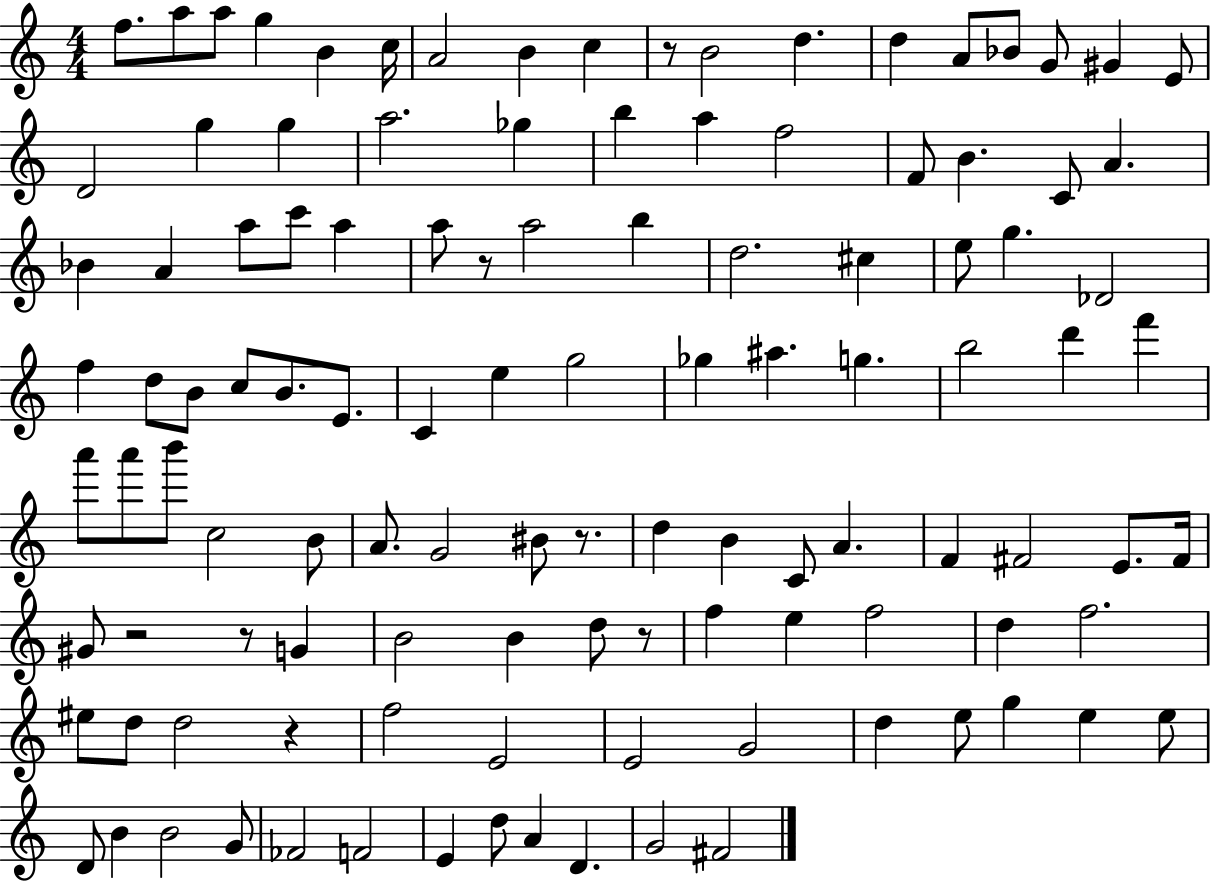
{
  \clef treble
  \numericTimeSignature
  \time 4/4
  \key c \major
  f''8. a''8 a''8 g''4 b'4 c''16 | a'2 b'4 c''4 | r8 b'2 d''4. | d''4 a'8 bes'8 g'8 gis'4 e'8 | \break d'2 g''4 g''4 | a''2. ges''4 | b''4 a''4 f''2 | f'8 b'4. c'8 a'4. | \break bes'4 a'4 a''8 c'''8 a''4 | a''8 r8 a''2 b''4 | d''2. cis''4 | e''8 g''4. des'2 | \break f''4 d''8 b'8 c''8 b'8. e'8. | c'4 e''4 g''2 | ges''4 ais''4. g''4. | b''2 d'''4 f'''4 | \break a'''8 a'''8 b'''8 c''2 b'8 | a'8. g'2 bis'8 r8. | d''4 b'4 c'8 a'4. | f'4 fis'2 e'8. fis'16 | \break gis'8 r2 r8 g'4 | b'2 b'4 d''8 r8 | f''4 e''4 f''2 | d''4 f''2. | \break eis''8 d''8 d''2 r4 | f''2 e'2 | e'2 g'2 | d''4 e''8 g''4 e''4 e''8 | \break d'8 b'4 b'2 g'8 | fes'2 f'2 | e'4 d''8 a'4 d'4. | g'2 fis'2 | \break \bar "|."
}